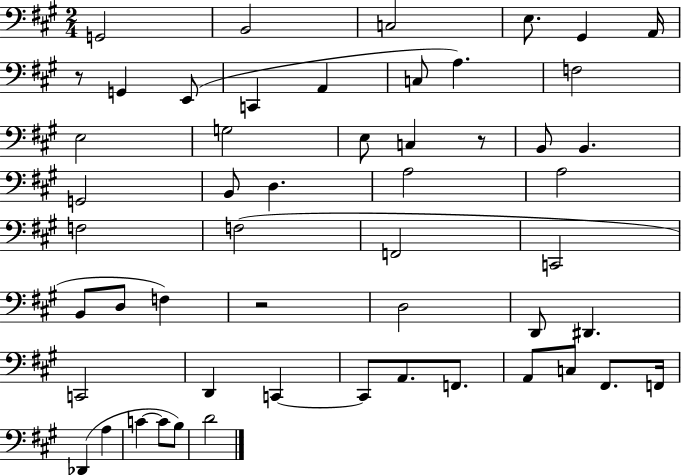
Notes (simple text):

G2/h B2/h C3/h E3/e. G#2/q A2/s R/e G2/q E2/e C2/q A2/q C3/e A3/q. F3/h E3/h G3/h E3/e C3/q R/e B2/e B2/q. G2/h B2/e D3/q. A3/h A3/h F3/h F3/h F2/h C2/h B2/e D3/e F3/q R/h D3/h D2/e D#2/q. C2/h D2/q C2/q C2/e A2/e. F2/e. A2/e C3/e F#2/e. F2/s Db2/q A3/q C4/q C4/e B3/e D4/h